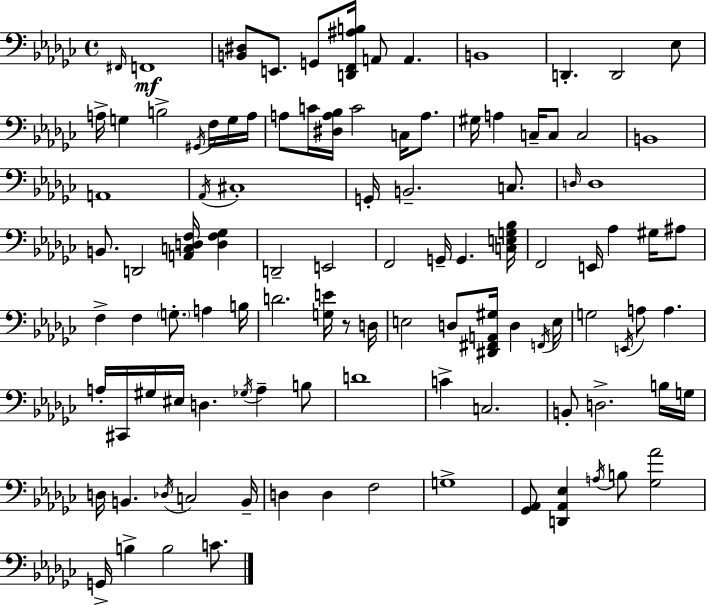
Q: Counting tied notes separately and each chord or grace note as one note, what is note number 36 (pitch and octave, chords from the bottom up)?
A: B2